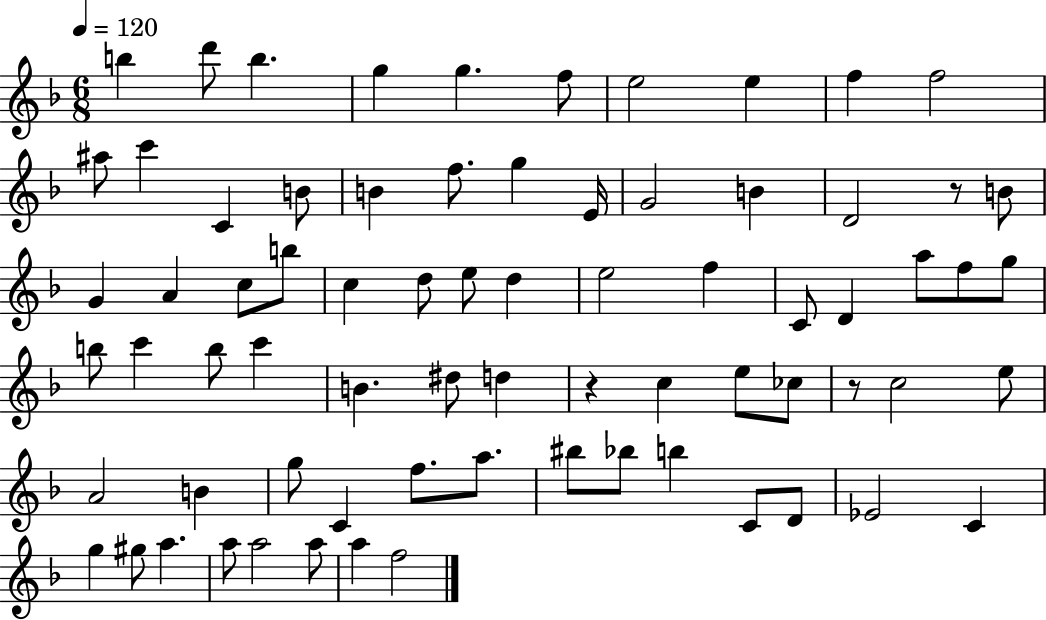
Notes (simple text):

B5/q D6/e B5/q. G5/q G5/q. F5/e E5/h E5/q F5/q F5/h A#5/e C6/q C4/q B4/e B4/q F5/e. G5/q E4/s G4/h B4/q D4/h R/e B4/e G4/q A4/q C5/e B5/e C5/q D5/e E5/e D5/q E5/h F5/q C4/e D4/q A5/e F5/e G5/e B5/e C6/q B5/e C6/q B4/q. D#5/e D5/q R/q C5/q E5/e Cb5/e R/e C5/h E5/e A4/h B4/q G5/e C4/q F5/e. A5/e. B#5/e Bb5/e B5/q C4/e D4/e Eb4/h C4/q G5/q G#5/e A5/q. A5/e A5/h A5/e A5/q F5/h